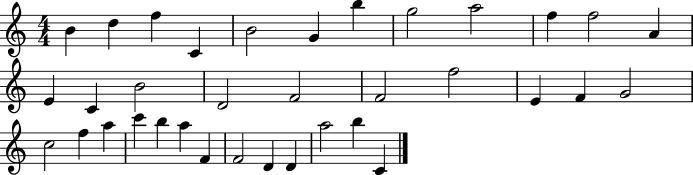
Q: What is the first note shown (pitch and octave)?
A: B4